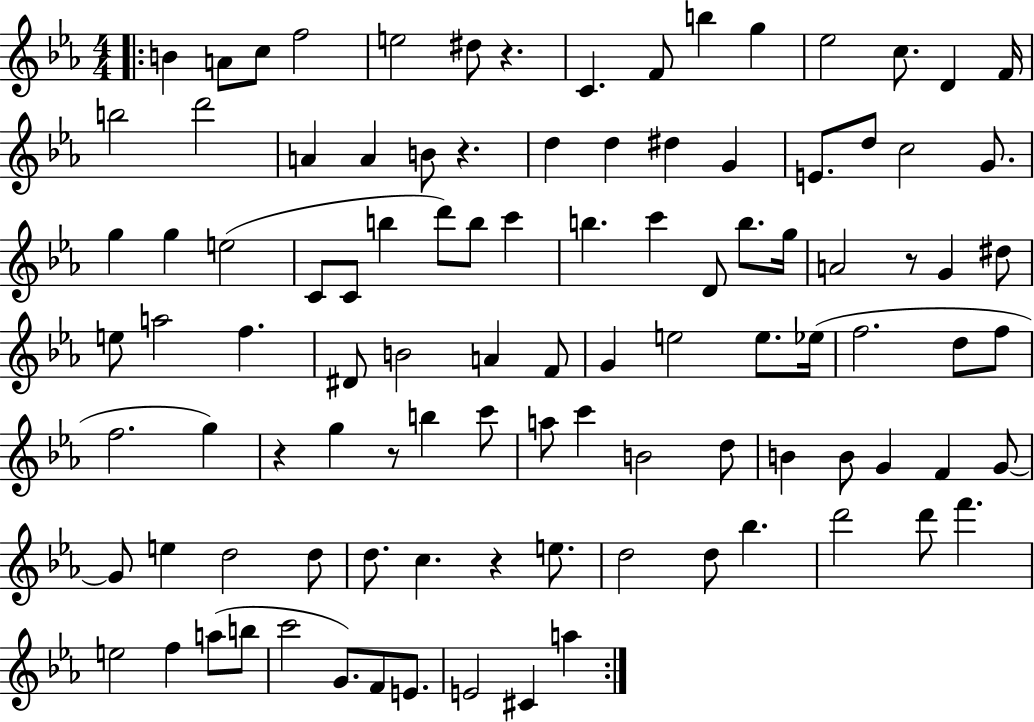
{
  \clef treble
  \numericTimeSignature
  \time 4/4
  \key ees \major
  \repeat volta 2 { \bar ".|:" b'4 a'8 c''8 f''2 | e''2 dis''8 r4. | c'4. f'8 b''4 g''4 | ees''2 c''8. d'4 f'16 | \break b''2 d'''2 | a'4 a'4 b'8 r4. | d''4 d''4 dis''4 g'4 | e'8. d''8 c''2 g'8. | \break g''4 g''4 e''2( | c'8 c'8 b''4 d'''8) b''8 c'''4 | b''4. c'''4 d'8 b''8. g''16 | a'2 r8 g'4 dis''8 | \break e''8 a''2 f''4. | dis'8 b'2 a'4 f'8 | g'4 e''2 e''8. ees''16( | f''2. d''8 f''8 | \break f''2. g''4) | r4 g''4 r8 b''4 c'''8 | a''8 c'''4 b'2 d''8 | b'4 b'8 g'4 f'4 g'8~ | \break g'8 e''4 d''2 d''8 | d''8. c''4. r4 e''8. | d''2 d''8 bes''4. | d'''2 d'''8 f'''4. | \break e''2 f''4 a''8( b''8 | c'''2 g'8.) f'8 e'8. | e'2 cis'4 a''4 | }
}